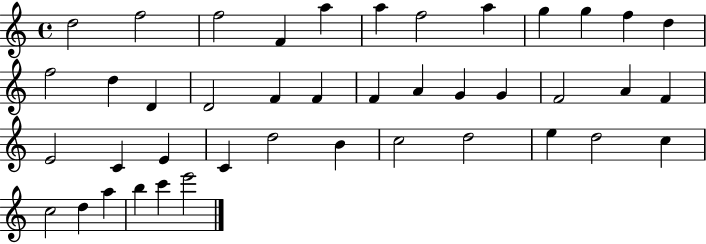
D5/h F5/h F5/h F4/q A5/q A5/q F5/h A5/q G5/q G5/q F5/q D5/q F5/h D5/q D4/q D4/h F4/q F4/q F4/q A4/q G4/q G4/q F4/h A4/q F4/q E4/h C4/q E4/q C4/q D5/h B4/q C5/h D5/h E5/q D5/h C5/q C5/h D5/q A5/q B5/q C6/q E6/h